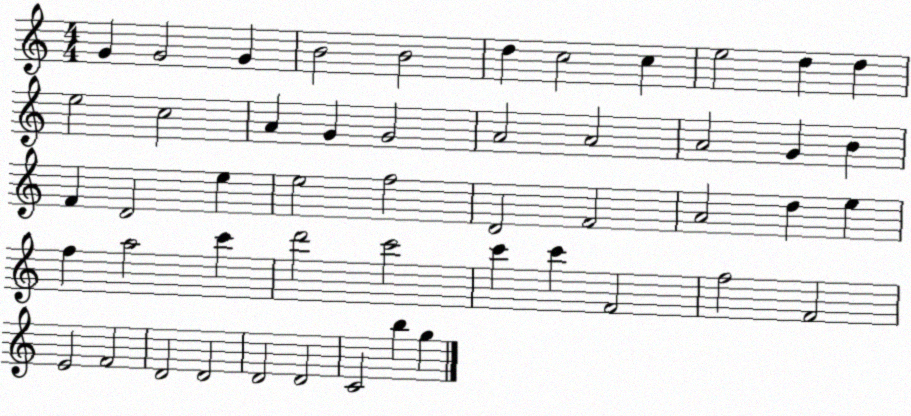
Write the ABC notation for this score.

X:1
T:
M:4/4
L:1/8
K:C
G2 G4 G2 | B4 B4 | d2 c4 c2 | e4 d2 d2 |
e4 c4 | A2 G2 G4 | A4 A4 | A4 G2 B2 |
F2 D4 e2 | e4 f4 | D4 F4 | A4 d2 e2 |
f2 a4 c'2 | d'4 c'4 | c'2 c'2 F4 | f4 F4 |
E4 F4 | D4 D4 | D4 D4 | C4 b2 g2 |]